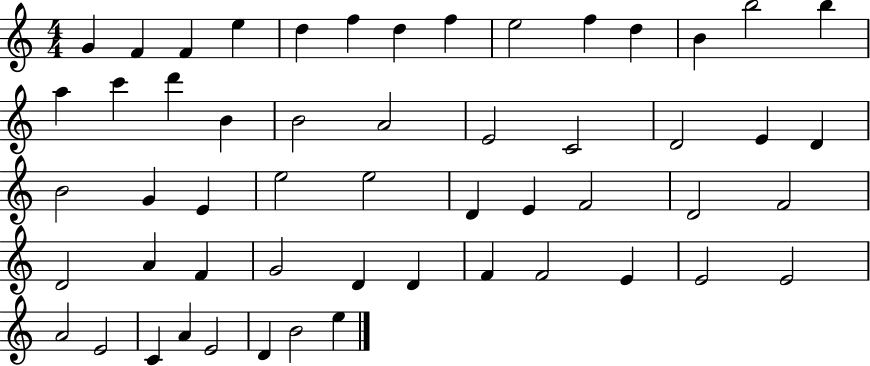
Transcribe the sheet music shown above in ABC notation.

X:1
T:
M:4/4
L:1/8
K:C
G2 F2 F2 e2 | d2 f2 d2 f2 | e4 f2 d2 | B2 b4 b2 |
a2 c'2 d'2 B2 | B4 A4 | E4 C4 | D4 E2 D2 |
B4 G2 E2 | e4 e4 | D2 E2 F4 | D4 F4 |
D4 A2 F2 | G4 D2 D2 | F2 F4 E2 | E4 E4 |
A4 E4 | C2 A2 E4 | D2 B4 e2 |]